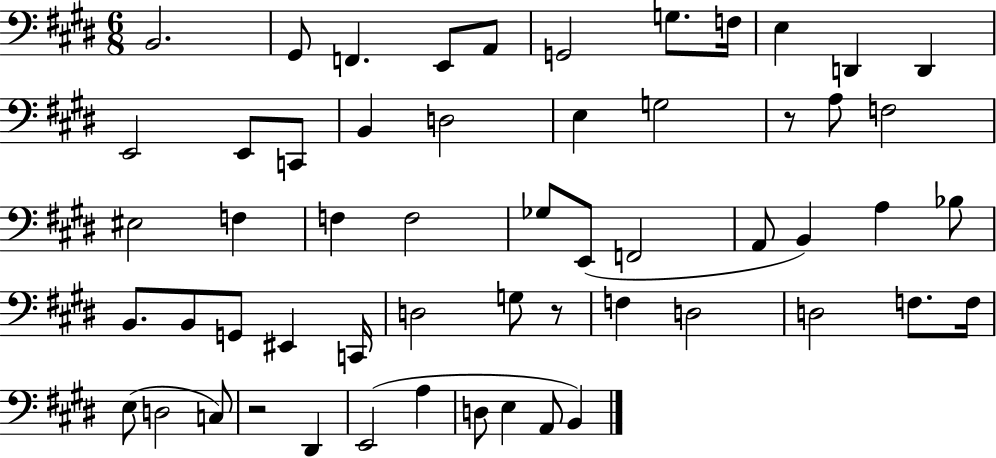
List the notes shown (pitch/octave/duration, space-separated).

B2/h. G#2/e F2/q. E2/e A2/e G2/h G3/e. F3/s E3/q D2/q D2/q E2/h E2/e C2/e B2/q D3/h E3/q G3/h R/e A3/e F3/h E#3/h F3/q F3/q F3/h Gb3/e E2/e F2/h A2/e B2/q A3/q Bb3/e B2/e. B2/e G2/e E#2/q C2/s D3/h G3/e R/e F3/q D3/h D3/h F3/e. F3/s E3/e D3/h C3/e R/h D#2/q E2/h A3/q D3/e E3/q A2/e B2/q